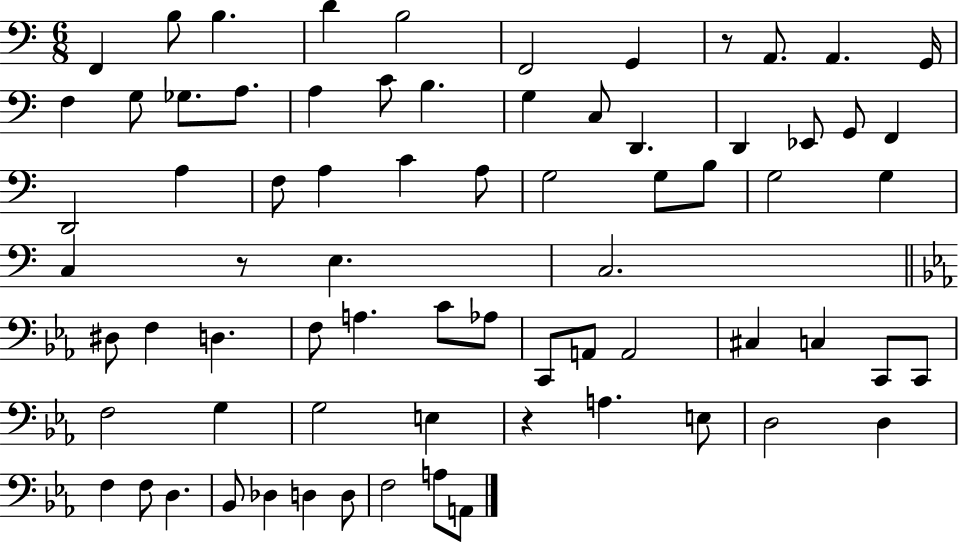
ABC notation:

X:1
T:
M:6/8
L:1/8
K:C clef=bass
F,,2 B, B,3 | D2 B,4 | F,,4 G,,2 | z A,,3/2 A,,3 G,,/2 |
F,2 G, _G,3/2 A,3/2 | A,2 C B,3 | G,2 C, D,,3 | D,,2 _E,, G,, F,,2 |
D,,4 A,2 | F, A,2 C2 A, | G,4 G, B, | G,4 G,2 |
C,2 z E,3 | C,6 ||
K:Eb clef=bass
^D, F,2 =D,3 | F, =A,3 C _A, | C,, =A,, =A,,4 | ^C,2 =C,2 =C,, =C,, |
F,4 G,2 | G,4 =E,2 | z2 =A,3 =E, | D,4 D,2 |
F,2 F, D,3 | B,, _D,2 =D,2 =D, | F,4 =A, =A,, |]